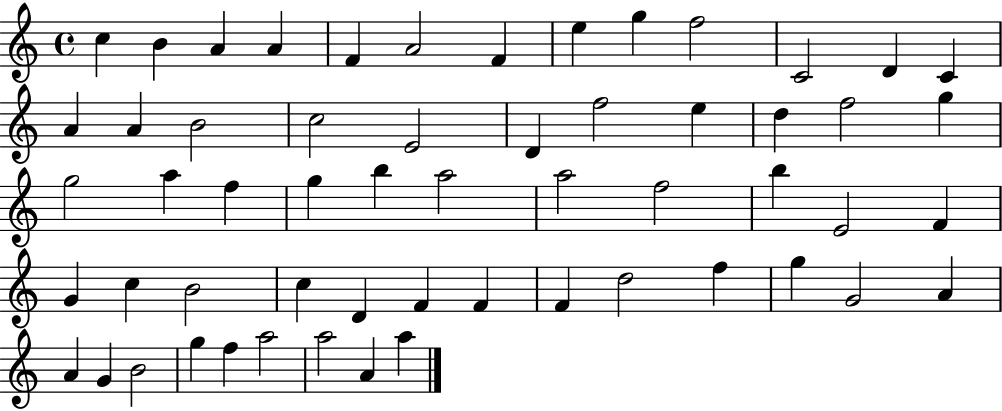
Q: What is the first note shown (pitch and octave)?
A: C5